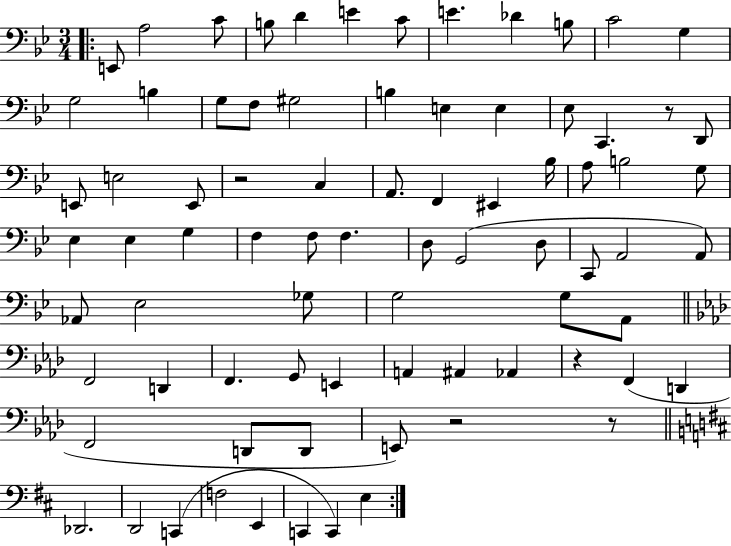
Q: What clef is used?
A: bass